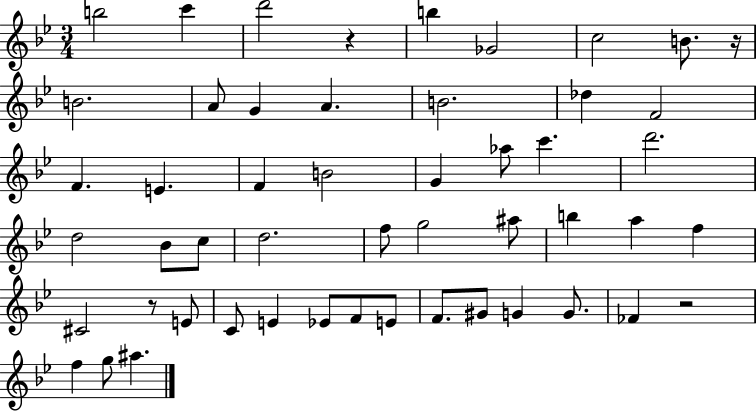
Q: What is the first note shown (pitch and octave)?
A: B5